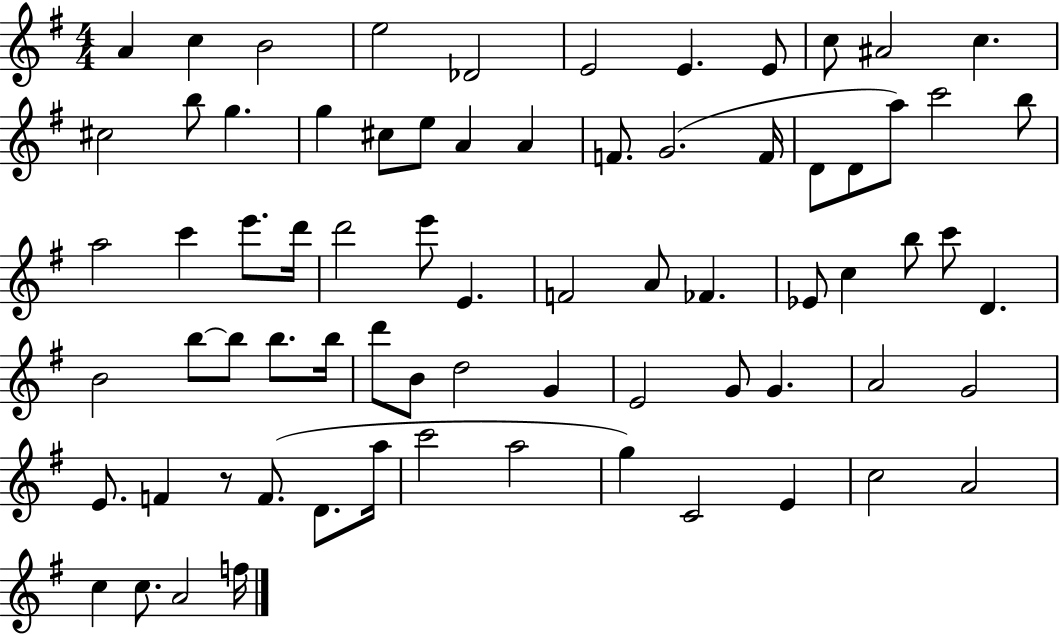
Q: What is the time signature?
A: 4/4